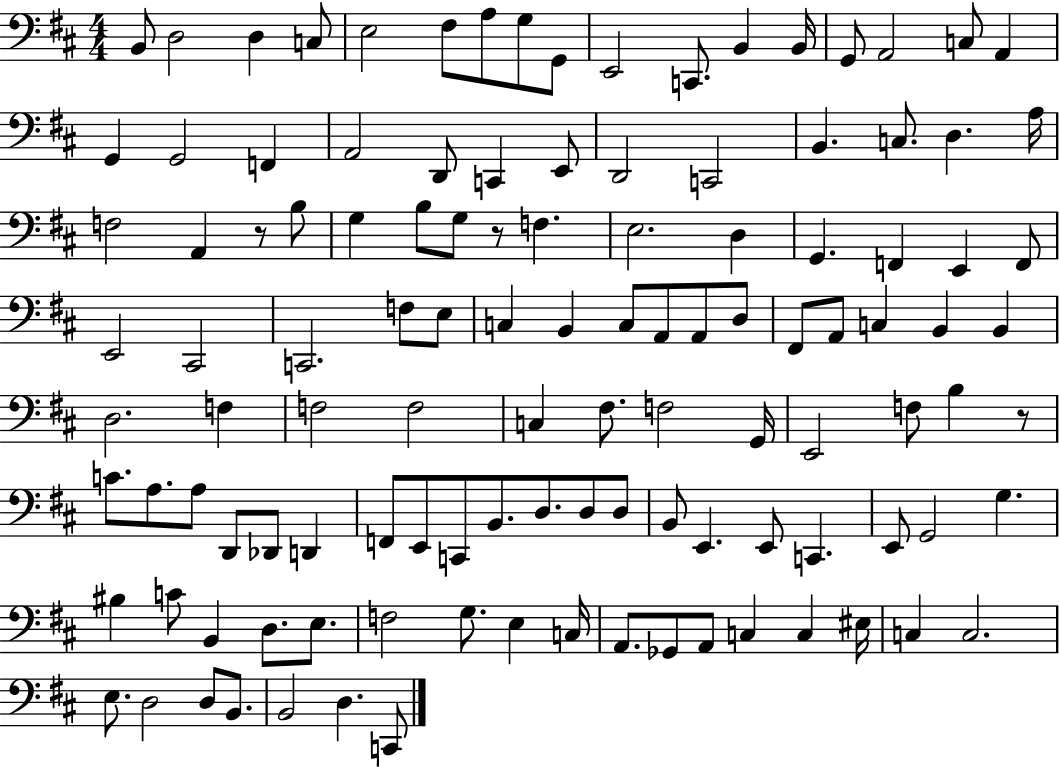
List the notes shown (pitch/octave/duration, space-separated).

B2/e D3/h D3/q C3/e E3/h F#3/e A3/e G3/e G2/e E2/h C2/e. B2/q B2/s G2/e A2/h C3/e A2/q G2/q G2/h F2/q A2/h D2/e C2/q E2/e D2/h C2/h B2/q. C3/e. D3/q. A3/s F3/h A2/q R/e B3/e G3/q B3/e G3/e R/e F3/q. E3/h. D3/q G2/q. F2/q E2/q F2/e E2/h C#2/h C2/h. F3/e E3/e C3/q B2/q C3/e A2/e A2/e D3/e F#2/e A2/e C3/q B2/q B2/q D3/h. F3/q F3/h F3/h C3/q F#3/e. F3/h G2/s E2/h F3/e B3/q R/e C4/e. A3/e. A3/e D2/e Db2/e D2/q F2/e E2/e C2/e B2/e. D3/e. D3/e D3/e B2/e E2/q. E2/e C2/q. E2/e G2/h G3/q. B#3/q C4/e B2/q D3/e. E3/e. F3/h G3/e. E3/q C3/s A2/e. Gb2/e A2/e C3/q C3/q E#3/s C3/q C3/h. E3/e. D3/h D3/e B2/e. B2/h D3/q. C2/e